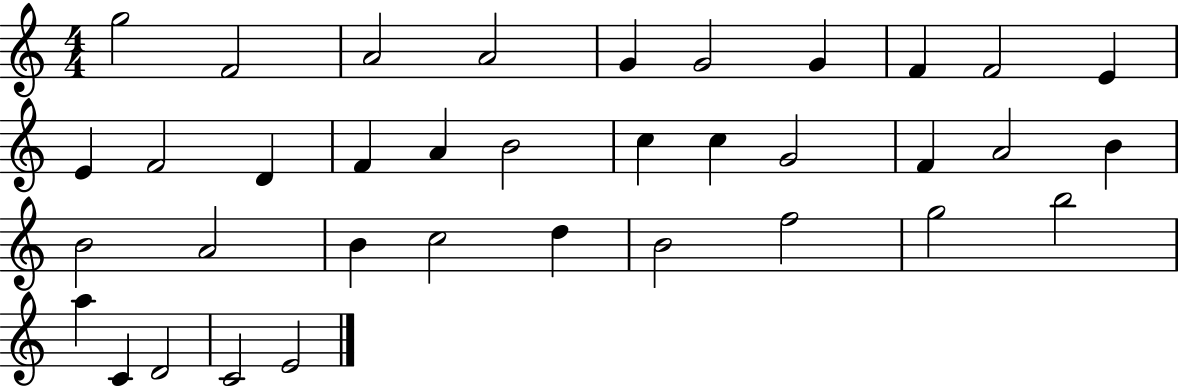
{
  \clef treble
  \numericTimeSignature
  \time 4/4
  \key c \major
  g''2 f'2 | a'2 a'2 | g'4 g'2 g'4 | f'4 f'2 e'4 | \break e'4 f'2 d'4 | f'4 a'4 b'2 | c''4 c''4 g'2 | f'4 a'2 b'4 | \break b'2 a'2 | b'4 c''2 d''4 | b'2 f''2 | g''2 b''2 | \break a''4 c'4 d'2 | c'2 e'2 | \bar "|."
}